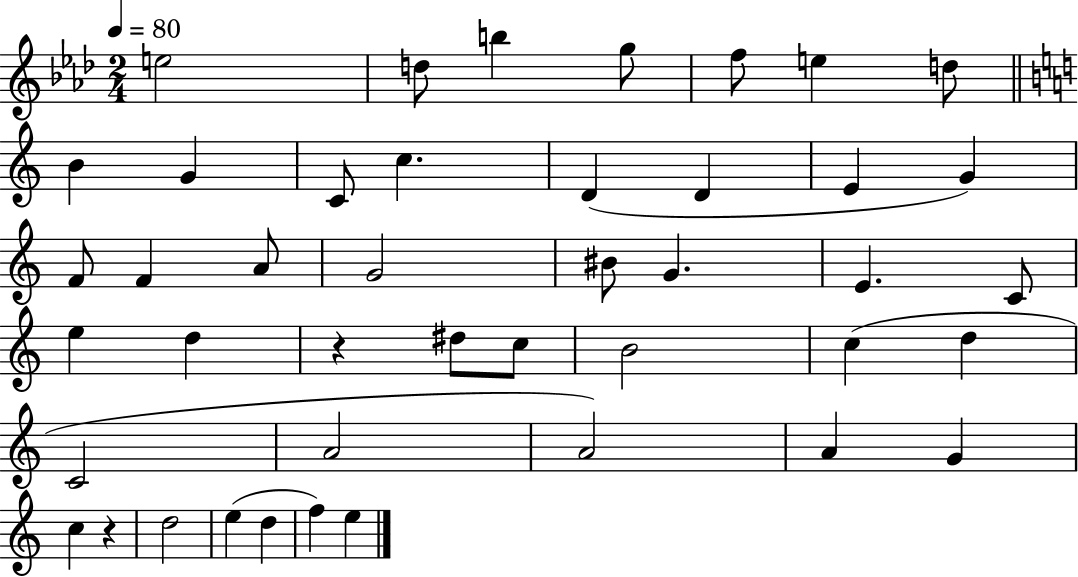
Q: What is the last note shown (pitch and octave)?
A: E5